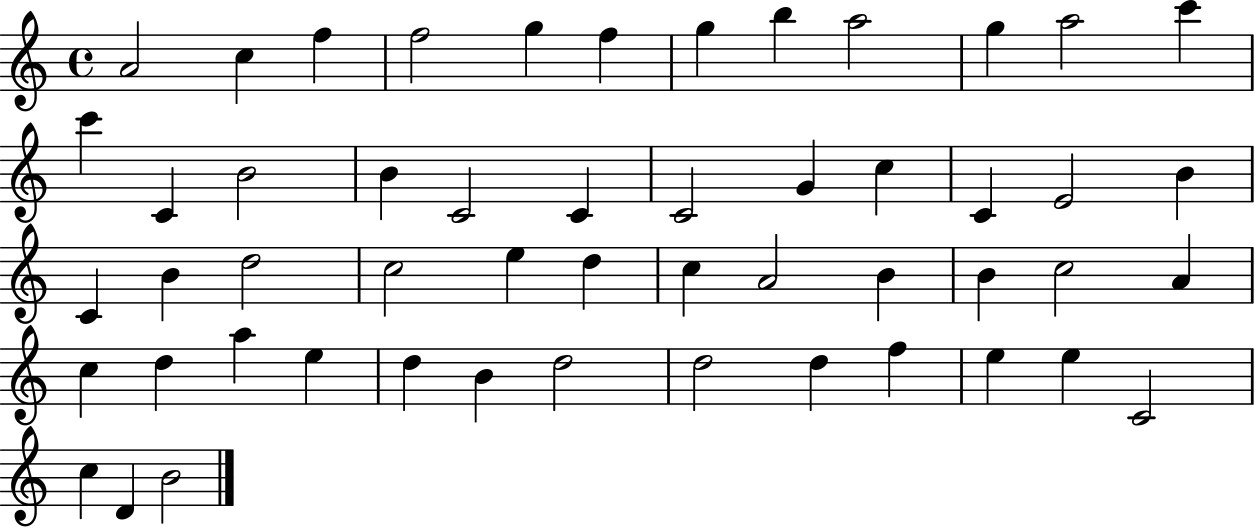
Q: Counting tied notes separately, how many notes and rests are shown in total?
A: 52